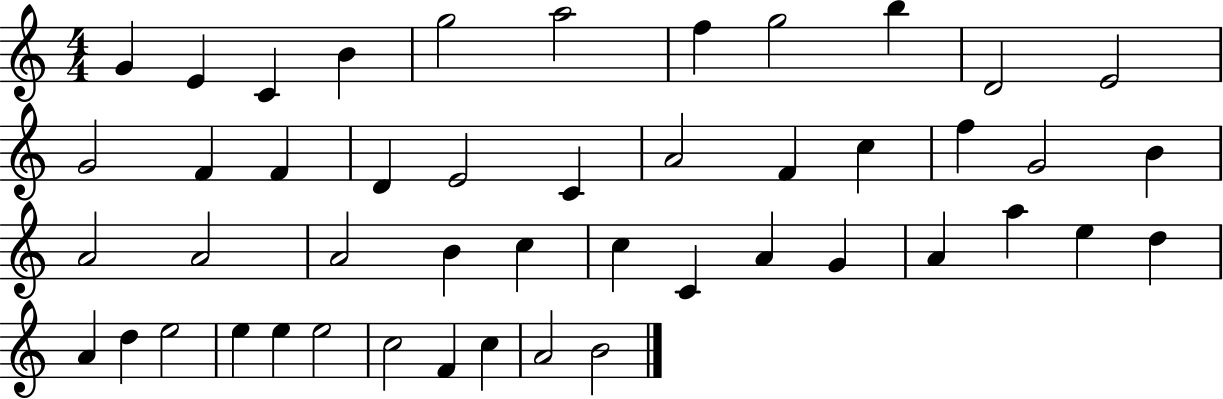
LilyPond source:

{
  \clef treble
  \numericTimeSignature
  \time 4/4
  \key c \major
  g'4 e'4 c'4 b'4 | g''2 a''2 | f''4 g''2 b''4 | d'2 e'2 | \break g'2 f'4 f'4 | d'4 e'2 c'4 | a'2 f'4 c''4 | f''4 g'2 b'4 | \break a'2 a'2 | a'2 b'4 c''4 | c''4 c'4 a'4 g'4 | a'4 a''4 e''4 d''4 | \break a'4 d''4 e''2 | e''4 e''4 e''2 | c''2 f'4 c''4 | a'2 b'2 | \break \bar "|."
}